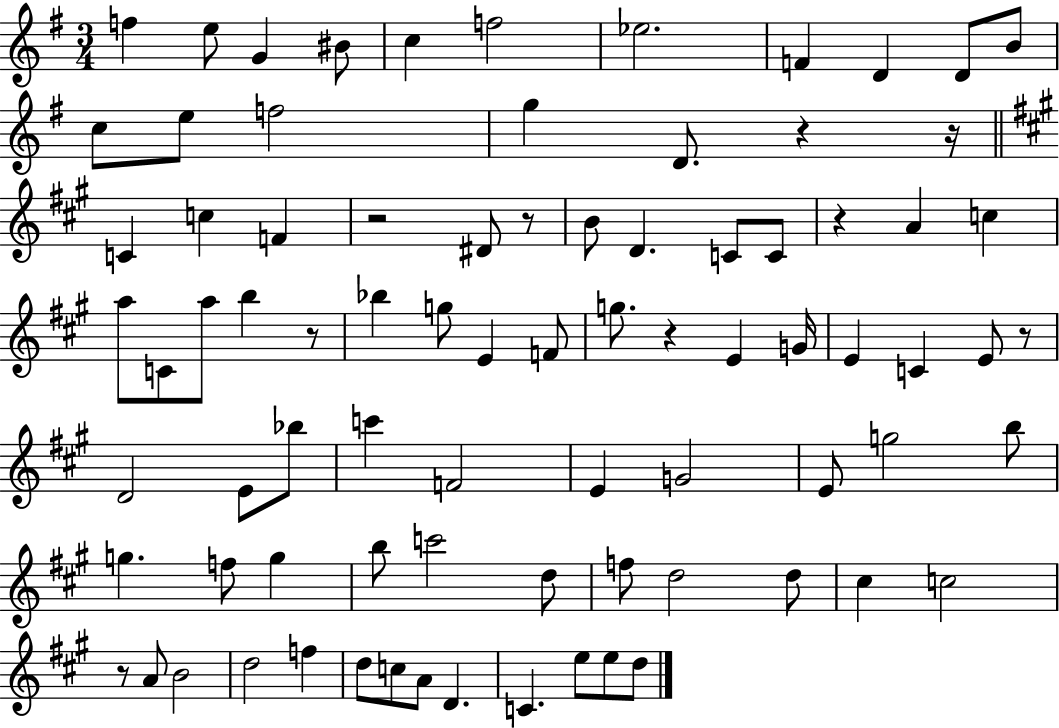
X:1
T:
M:3/4
L:1/8
K:G
=f2 e G2 ^B | c2 =f4 | _e6 | =F2 D2 D B |
c e =f4 | g2 D3/2 z2 z/2 ||
K:A
=C2 =c2 =F2 | z4 ^D z | B D3 =C =C | z2 A2 =c2 |
a =C a b2 z | _b2 =g E2 =F | =g3/2 z2 E2 =G/2 | E2 =C2 E z |
D4 E _b | =c'2 =F4 | E2 =G4 | E =g4 b |
=g3 =f =g2 | b =c'4 d | =f d4 d | c2 =c4 |
z A B4 | d4 =f2 | d =c A D3 | =C3 e e d |]